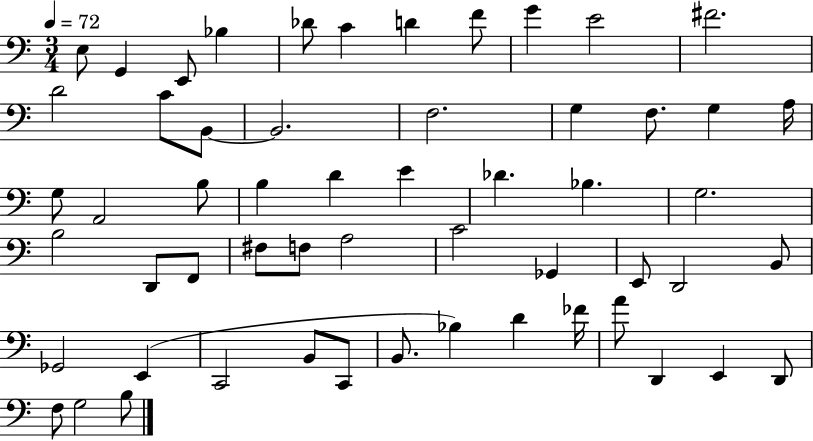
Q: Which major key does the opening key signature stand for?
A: C major